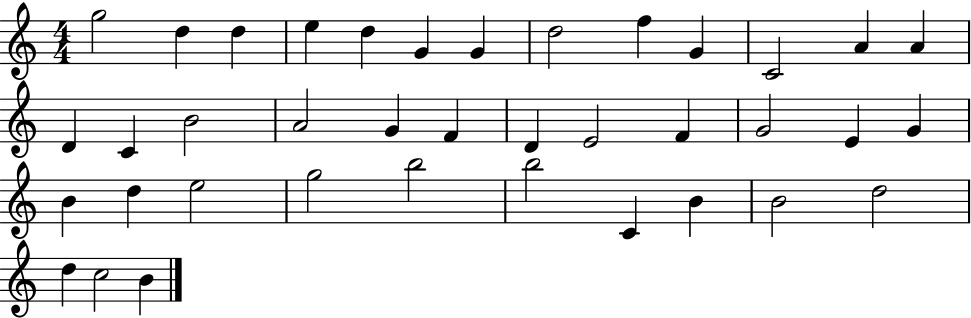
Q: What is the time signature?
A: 4/4